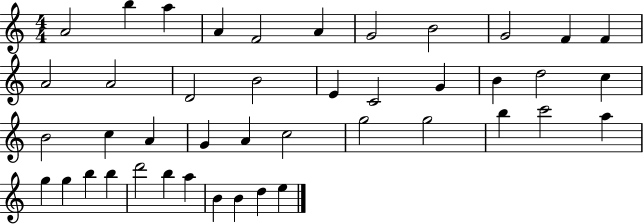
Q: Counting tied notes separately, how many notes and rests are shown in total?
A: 43